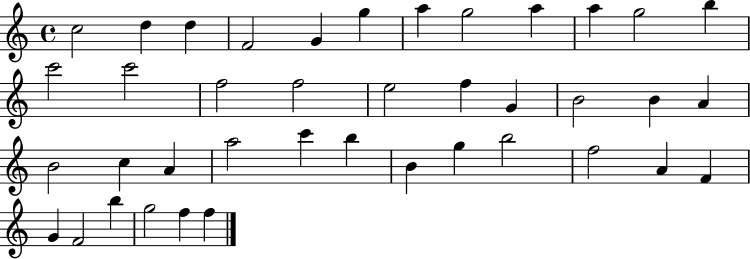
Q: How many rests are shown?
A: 0